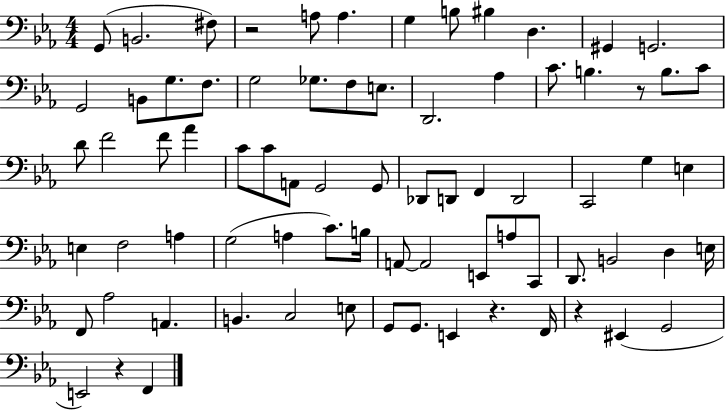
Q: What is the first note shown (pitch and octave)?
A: G2